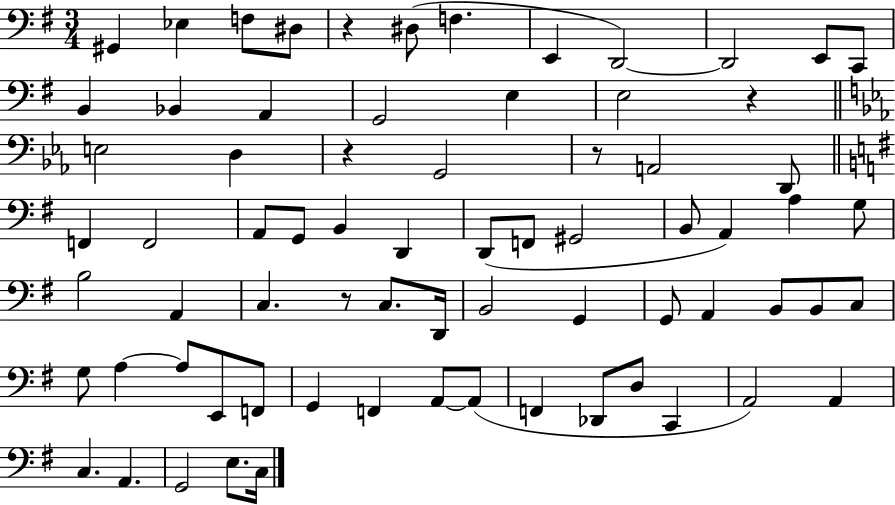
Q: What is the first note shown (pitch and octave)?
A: G#2